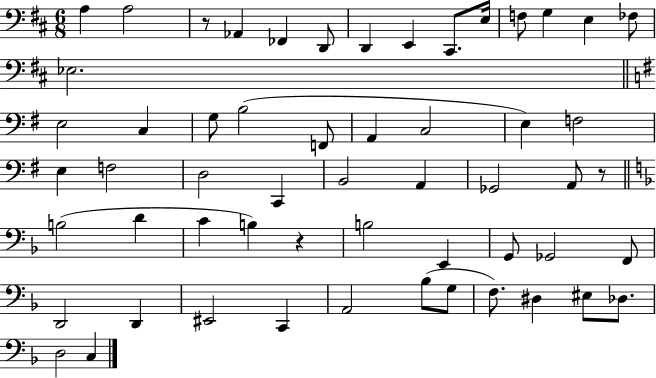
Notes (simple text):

A3/q A3/h R/e Ab2/q Fb2/q D2/e D2/q E2/q C#2/e. E3/s F3/e G3/q E3/q Fb3/e Eb3/h. E3/h C3/q G3/e B3/h F2/e A2/q C3/h E3/q F3/h E3/q F3/h D3/h C2/q B2/h A2/q Gb2/h A2/e R/e B3/h D4/q C4/q B3/q R/q B3/h E2/q G2/e Gb2/h F2/e D2/h D2/q E#2/h C2/q A2/h Bb3/e G3/e F3/e. D#3/q E#3/e Db3/e. D3/h C3/q